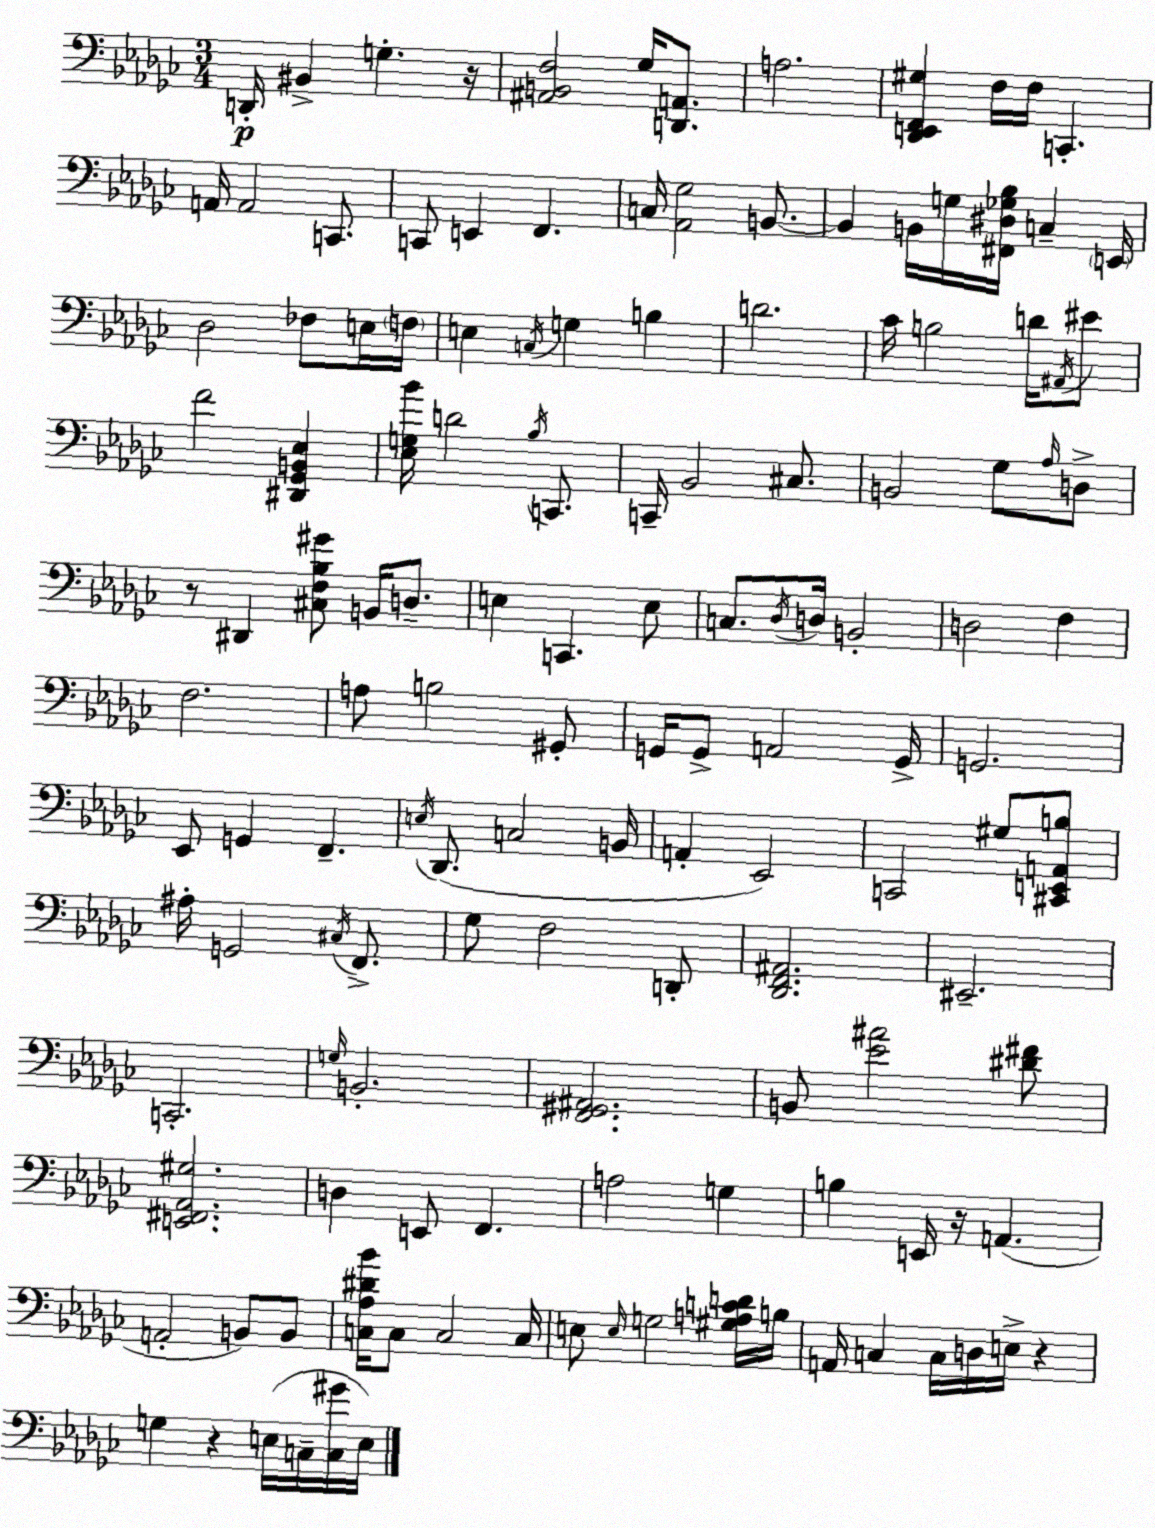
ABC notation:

X:1
T:
M:3/4
L:1/8
K:Ebm clef=bass
!p!.=D,,/2 !accent!^B,,2 .=G,3 z/2 | [^A,,=B,,F,]4 G,/2 [=D,,=A,,]3/2 | =A,6 | [D,,=E,,F,,^G,]2 F,/2 F,/2 .=C,,3 |
=A,,/2 =A,,4 =C,,3/2 | =C,, =E,,2 F,,3 | =C,/2 [A,,G,]4 =B,,3/2- | =B,,2 =B,,/2 =G,/2 [^F,,^D,_G,_B,]/2 !tenuto!=C,2 =E,,/2 |
D,4 _F, =E,/2 =F,/2 | =E,2 {/=C,/2} =G,2 =B,2 | =D6 | C/2 =B,4 =D/2 {/^A,,/2} ^E |
F4 [^D,,G,,=B,,E,]2 | [E,=G,B]/2 =D4 {/B,/2} =C,,3/2 | !tenuto!=C,,/2 B,,4 ^C,3/2 | =B,,4 G, {A,/2} !accent!=D, |
z ^D,,2 [^C,F,B,^G] =B,,/2 !tenuto!=D,3/2 | =E,2 =C,,3 =E, | =C,3/2 {/D,/2} =D,/2 .=B,,4 | =D,4 F,2 |
F,6 | =A, =B,4 .^G,, | =G,,/2 !accent!=G,, =A,,4 !accent!=G,,/2 | =G,,6 |
E,, =G,,2 !tenuto!F,,3 | {/=E,/2} (D,,3/2 =C,4 =B,,/2 | .=A,,2 E,,4) | =C,,4 ^G, [^C,,=E,,=A,,=B,] |
.^A,/2 =G,,4 {/^C,/2} !accent!F,,3/2 | G, F,4 .=D,, | [D,,F,,^A,,]6 | !tenuto!^E,,6 |
.=C,,6 | {=G,/2} .=B,,6 | [F,,^G,,^A,,]6 | =B,, [E^A]4 [^D^F] |
[=E,,^F,,A,,^G,]6 | =D,2 =E,, F,,3 | =A,4 =G,2 | =B,2 =E,,/2 z/2 (=A,,3 |
.=A,,4 =B,,) =B,, | [=C,A,^DB]/2 =C, =C,4 =C,/2 | =E, {=E,/2} =G,4 [^G,=A,=C=D]/2 =B,/2 | =A,,/2 =C,2 =C,/2 =D,/2 !accent!=E,/2 z2 |
=G,2 z2 (=E,/2 !tenuto!=C,/2 [=C,^G]/2 =E,/2) |]